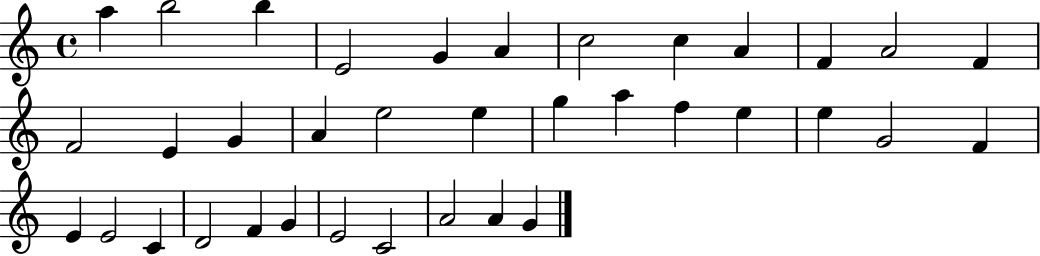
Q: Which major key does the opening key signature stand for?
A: C major